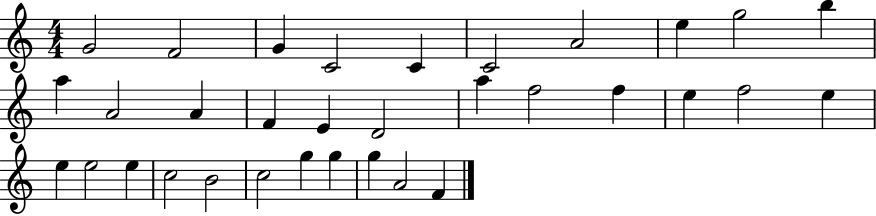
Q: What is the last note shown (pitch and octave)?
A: F4